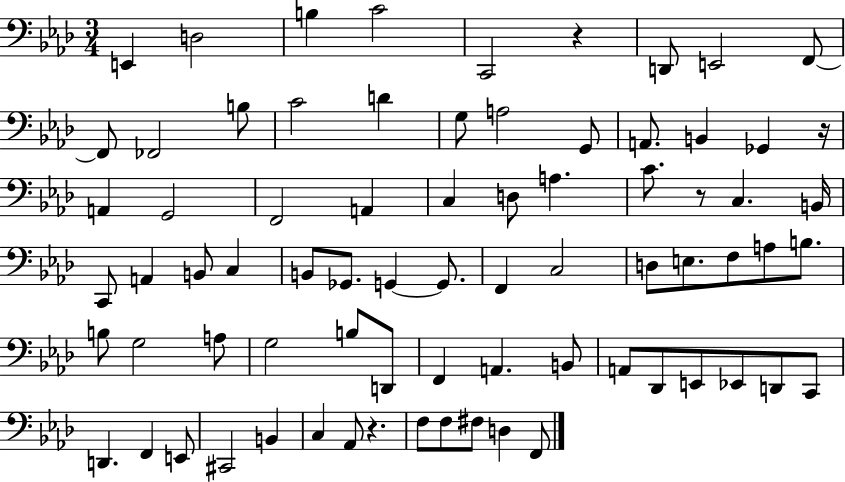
E2/q D3/h B3/q C4/h C2/h R/q D2/e E2/h F2/e F2/e Fb2/h B3/e C4/h D4/q G3/e A3/h G2/e A2/e. B2/q Gb2/q R/s A2/q G2/h F2/h A2/q C3/q D3/e A3/q. C4/e. R/e C3/q. B2/s C2/e A2/q B2/e C3/q B2/e Gb2/e. G2/q G2/e. F2/q C3/h D3/e E3/e. F3/e A3/e B3/e. B3/e G3/h A3/e G3/h B3/e D2/e F2/q A2/q. B2/e A2/e Db2/e E2/e Eb2/e D2/e C2/e D2/q. F2/q E2/e C#2/h B2/q C3/q Ab2/e R/q. F3/e F3/e F#3/e D3/q F2/e